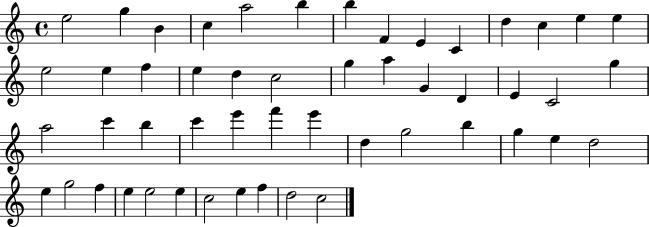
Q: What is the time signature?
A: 4/4